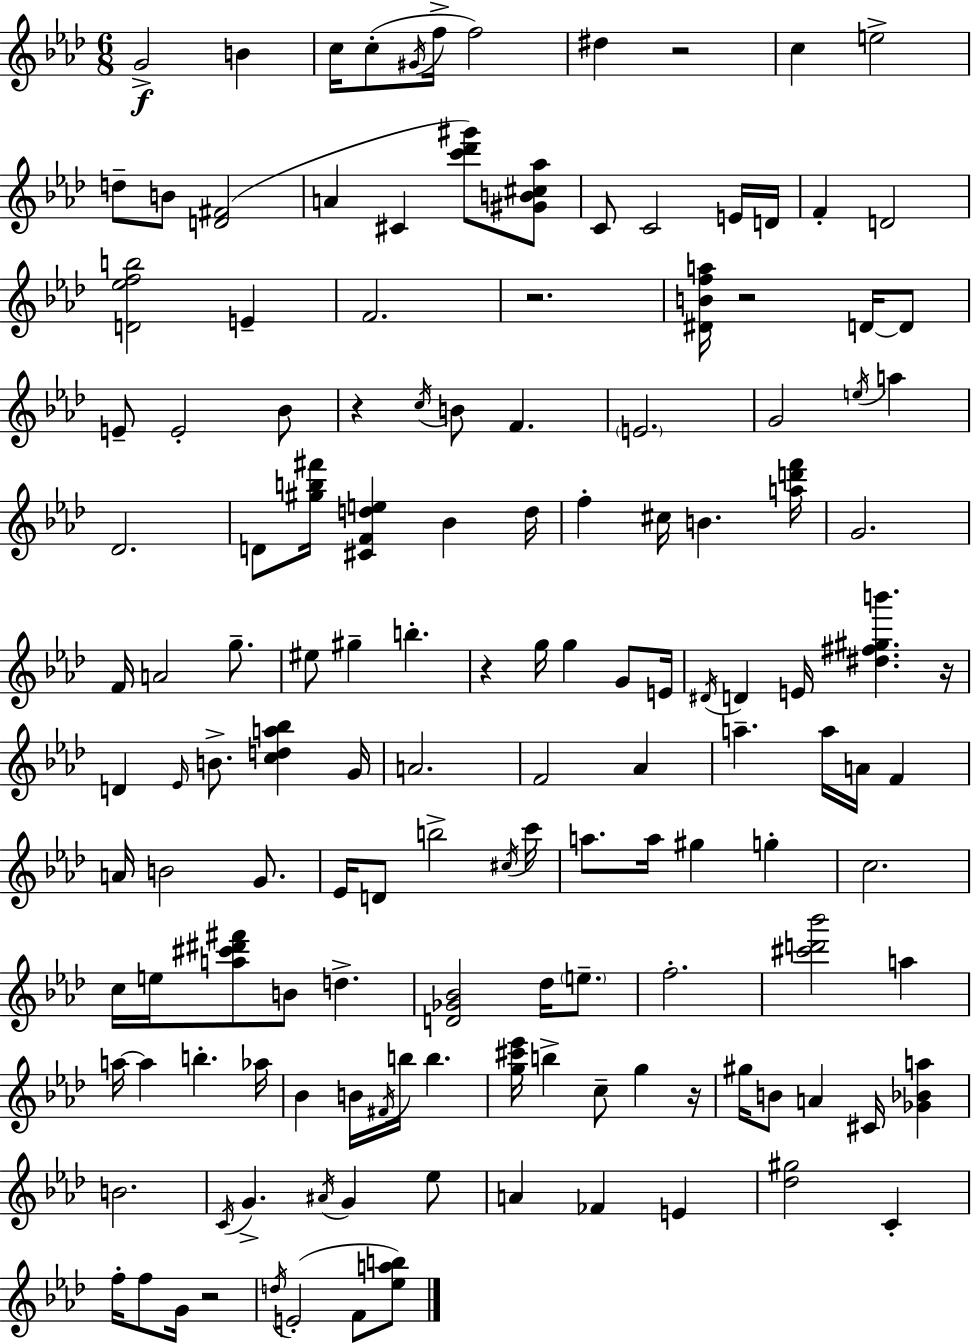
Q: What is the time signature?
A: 6/8